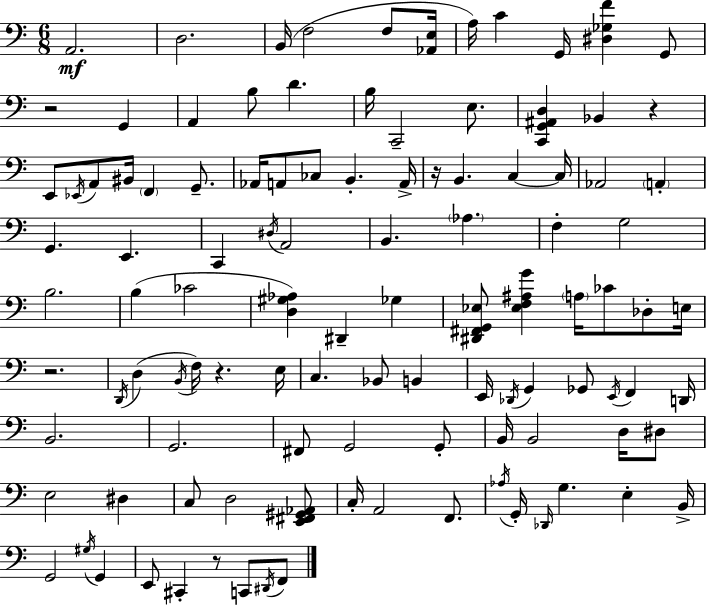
A2/h. D3/h. B2/s F3/h F3/e [Ab2,E3]/s A3/s C4/q G2/s [D#3,Gb3,F4]/q G2/e R/h G2/q A2/q B3/e D4/q. B3/s C2/h E3/e. [C2,G2,A#2,D3]/q Bb2/q R/q E2/e {Eb2/s} A2/e B#2/s F2/q G2/e. Ab2/s A2/e Cb3/e B2/q. A2/s R/s B2/q. C3/q C3/s Ab2/h A2/q G2/q. E2/q. C2/q {D#3/s} A2/h B2/q. Ab3/q. F3/q G3/h B3/h. B3/q Cb4/h [D3,G#3,Ab3]/q D#2/q Gb3/q [D#2,F#2,G2,Eb3]/e [Eb3,F3,A#3,G4]/q A3/s Cb4/e Db3/e E3/s R/h. {D2/s} D3/q {B2/s} F3/s R/q. E3/s C3/q. Bb2/e B2/q E2/s {Db2/s} G2/q Gb2/e {E2/s} F2/q D2/s B2/h. G2/h. F#2/e G2/h G2/e B2/s B2/h D3/s D#3/e E3/h D#3/q C3/e D3/h [E2,F#2,G#2,Ab2]/e C3/s A2/h F2/e. {Ab3/s} G2/s {Db2/s} G3/q. E3/q B2/s G2/h {G#3/s} G2/q E2/e C#2/q R/e C2/e {D#2/s} F2/e